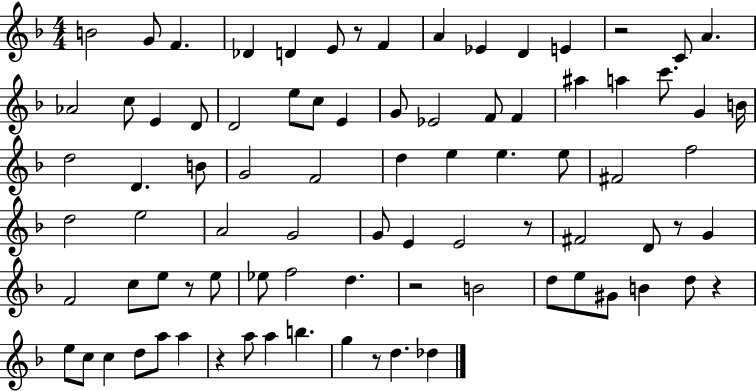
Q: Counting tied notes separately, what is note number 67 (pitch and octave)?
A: C5